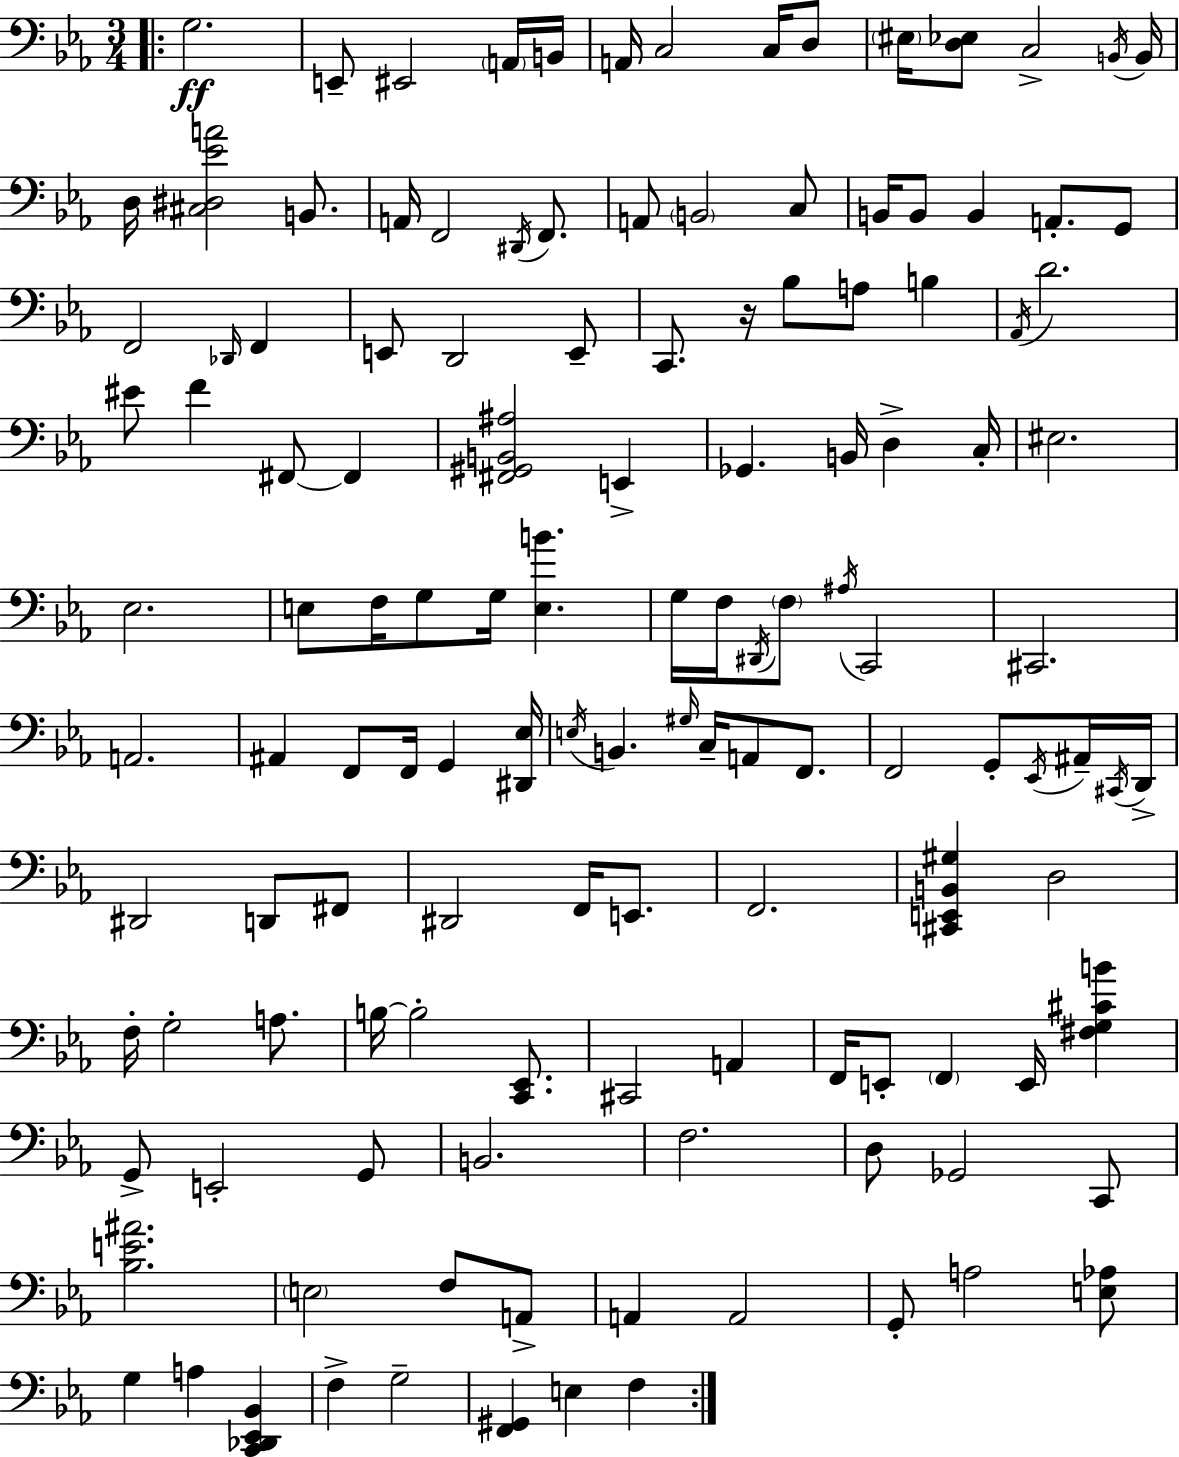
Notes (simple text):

G3/h. E2/e E#2/h A2/s B2/s A2/s C3/h C3/s D3/e E#3/s [D3,Eb3]/e C3/h {B2/s} B2/s D3/s [C#3,D#3,Eb4,A4]/h B2/e. A2/s F2/h {D#2/s} F2/e. A2/e B2/h C3/e B2/s B2/e B2/q A2/e. G2/e F2/h {Db2/s} F2/q E2/e D2/h E2/e C2/e. R/s Bb3/e A3/e B3/q {Ab2/s} D4/h. E#4/e F4/q F#2/e F#2/q [F#2,G#2,B2,A#3]/h E2/q Gb2/q. B2/s D3/q C3/s E#3/h. Eb3/h. E3/e F3/s G3/e G3/s [E3,B4]/q. G3/s F3/s {D#2/s} F3/e {A#3/s} C2/h C#2/h. A2/h. A#2/q F2/e F2/s G2/q [D#2,Eb3]/s {E3/s} B2/q. {G#3/s} C3/s A2/e F2/e. F2/h G2/e {Eb2/s} A#2/s {C#2/s} D2/s D#2/h D2/e F#2/e D#2/h F2/s E2/e. F2/h. [C#2,E2,B2,G#3]/q D3/h F3/s G3/h A3/e. B3/s B3/h [C2,Eb2]/e. C#2/h A2/q F2/s E2/e F2/q E2/s [F#3,G3,C#4,B4]/q G2/e E2/h G2/e B2/h. F3/h. D3/e Gb2/h C2/e [Bb3,E4,A#4]/h. E3/h F3/e A2/e A2/q A2/h G2/e A3/h [E3,Ab3]/e G3/q A3/q [C2,Db2,Eb2,Bb2]/q F3/q G3/h [F2,G#2]/q E3/q F3/q